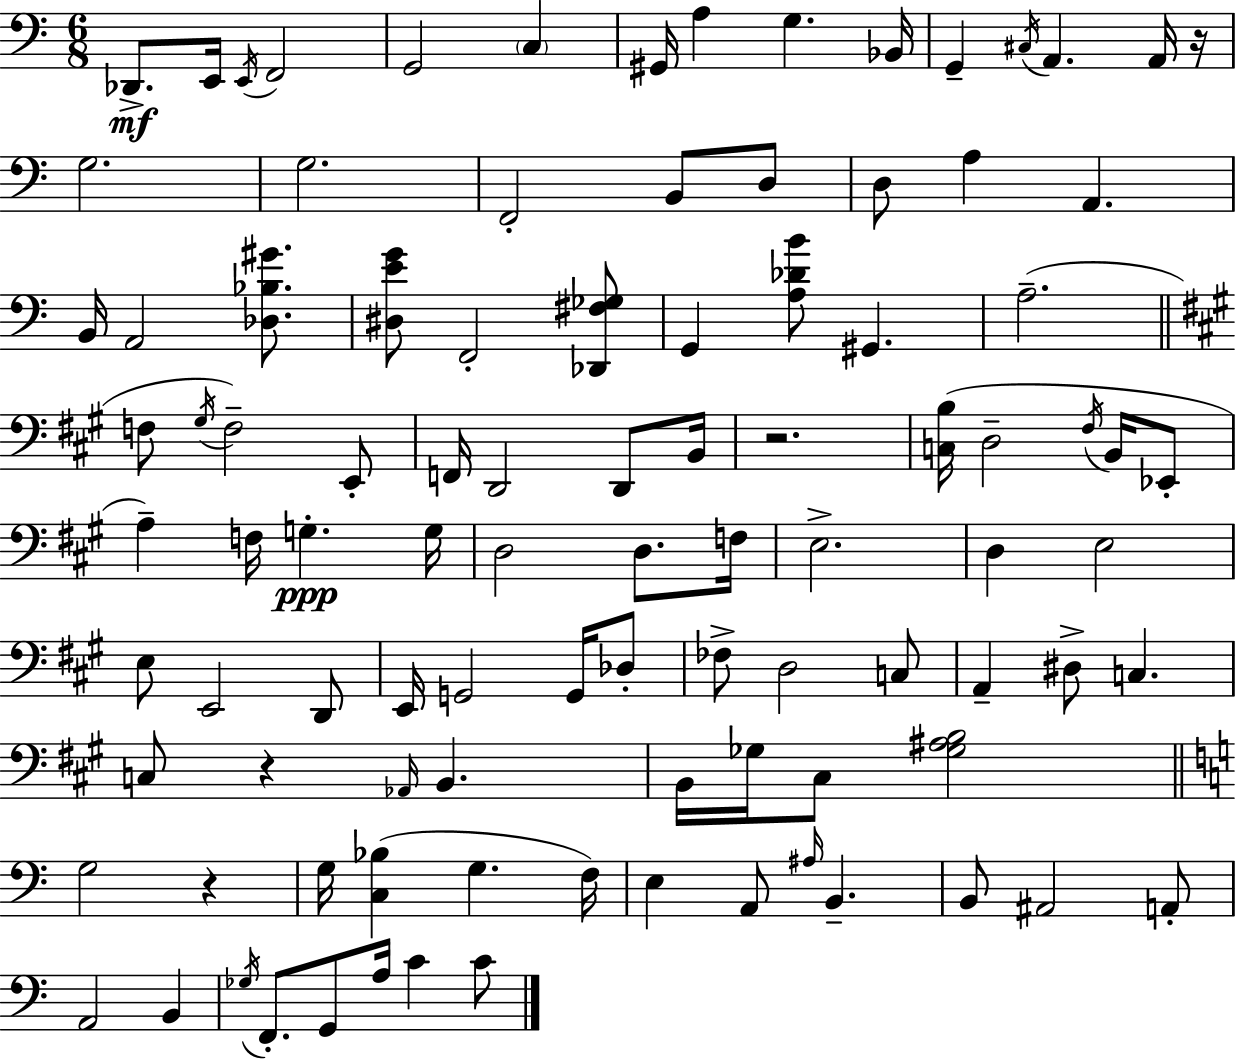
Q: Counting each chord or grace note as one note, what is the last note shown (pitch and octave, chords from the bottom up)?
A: C4